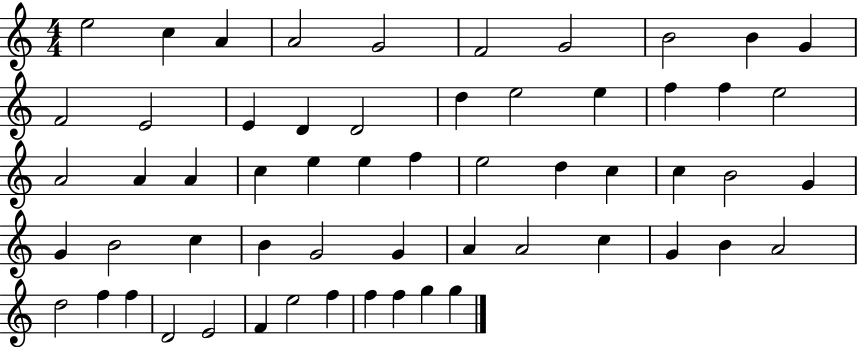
{
  \clef treble
  \numericTimeSignature
  \time 4/4
  \key c \major
  e''2 c''4 a'4 | a'2 g'2 | f'2 g'2 | b'2 b'4 g'4 | \break f'2 e'2 | e'4 d'4 d'2 | d''4 e''2 e''4 | f''4 f''4 e''2 | \break a'2 a'4 a'4 | c''4 e''4 e''4 f''4 | e''2 d''4 c''4 | c''4 b'2 g'4 | \break g'4 b'2 c''4 | b'4 g'2 g'4 | a'4 a'2 c''4 | g'4 b'4 a'2 | \break d''2 f''4 f''4 | d'2 e'2 | f'4 e''2 f''4 | f''4 f''4 g''4 g''4 | \break \bar "|."
}